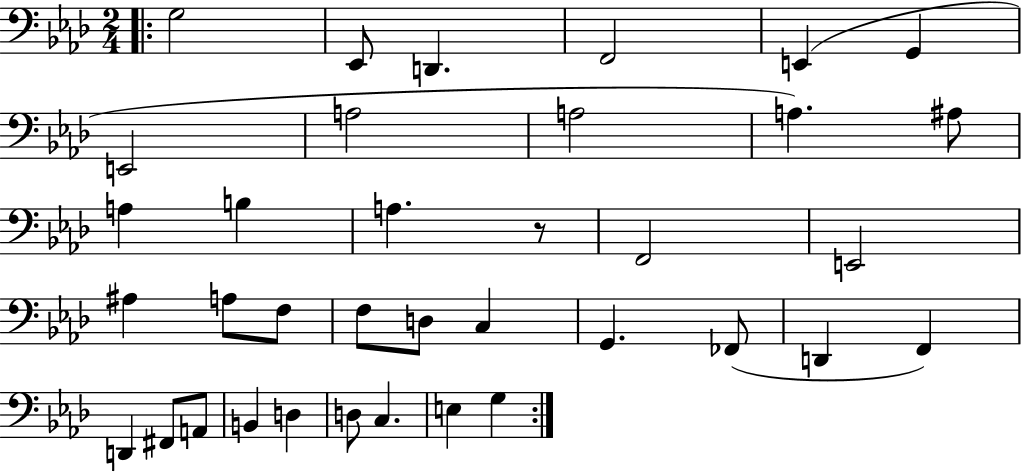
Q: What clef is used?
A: bass